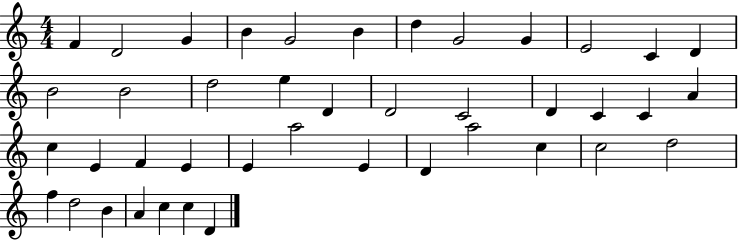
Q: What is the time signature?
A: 4/4